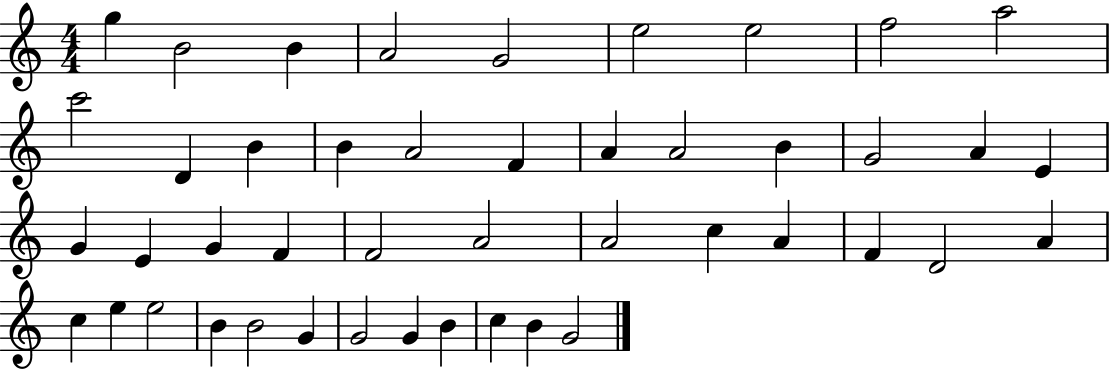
G5/q B4/h B4/q A4/h G4/h E5/h E5/h F5/h A5/h C6/h D4/q B4/q B4/q A4/h F4/q A4/q A4/h B4/q G4/h A4/q E4/q G4/q E4/q G4/q F4/q F4/h A4/h A4/h C5/q A4/q F4/q D4/h A4/q C5/q E5/q E5/h B4/q B4/h G4/q G4/h G4/q B4/q C5/q B4/q G4/h